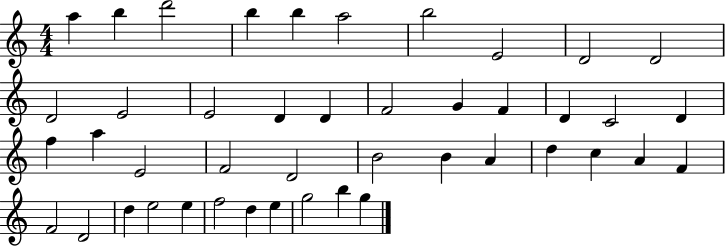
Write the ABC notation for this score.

X:1
T:
M:4/4
L:1/8
K:C
a2 b2 d'4 | b2 b2 a4 | b4 E4 | D4 D4 |
D4 E4 | E4 D2 D2 | F4 G2 F2 | D2 C4 D2 |
f2 a2 E4 | F4 D4 | B4 B2 A2 | d2 c2 A2 F2 |
F4 D4 | d2 e4 e2 | f4 d2 e2 | g4 b2 g2 |]